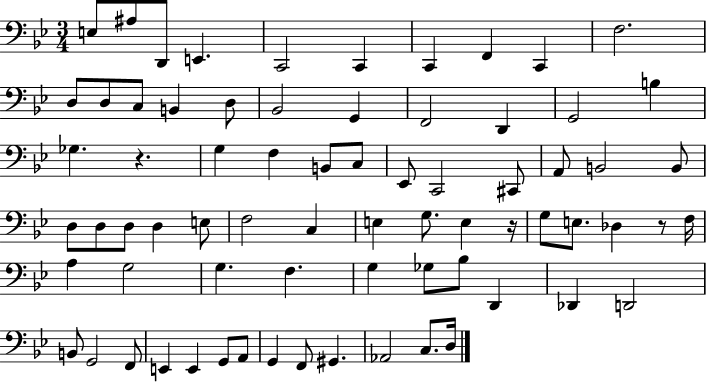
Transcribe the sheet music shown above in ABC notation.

X:1
T:
M:3/4
L:1/8
K:Bb clef=bass
=E, ^A, D,, =E,,3 | C,,4 C,,2 | C,,2 F,,2 C,,2 | F,6 |
D, D, C, =B,,2 D, | B,,4 G,,2 | F,,4 D,,2 | G,,4 =B,2 |
_G,3 z3 | G,2 F,2 =B,, C, | E,, C,,4 ^C,, | A,, =B,,4 =B,, |
D, D, D, D,2 =E, | F,4 C,2 | =E,2 G,3/2 =E,2 z/2 | G, =E,3/2 _D,2 z F,/2 |
A,2 G,4 | G,3 F,3 | G,2 _G, B, D,,2 | _D,,2 =D,,4 |
=B,, G,,4 F,, | =E,,2 =E,,2 G,, A,, | G,,2 F,, ^G,,3 | _A,,4 C,3/2 D,/2 |]